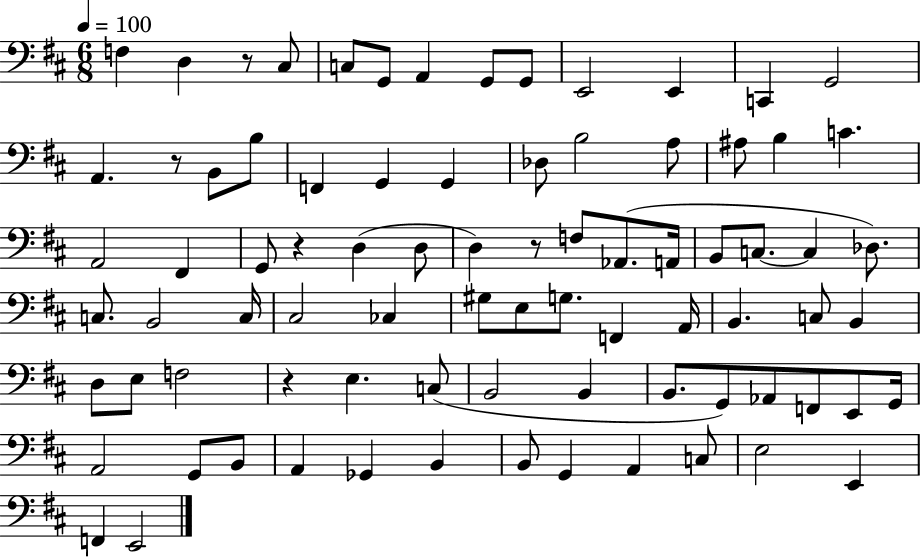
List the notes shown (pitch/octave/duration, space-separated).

F3/q D3/q R/e C#3/e C3/e G2/e A2/q G2/e G2/e E2/h E2/q C2/q G2/h A2/q. R/e B2/e B3/e F2/q G2/q G2/q Db3/e B3/h A3/e A#3/e B3/q C4/q. A2/h F#2/q G2/e R/q D3/q D3/e D3/q R/e F3/e Ab2/e. A2/s B2/e C3/e. C3/q Db3/e. C3/e. B2/h C3/s C#3/h Cb3/q G#3/e E3/e G3/e. F2/q A2/s B2/q. C3/e B2/q D3/e E3/e F3/h R/q E3/q. C3/e B2/h B2/q B2/e. G2/e Ab2/e F2/e E2/e G2/s A2/h G2/e B2/e A2/q Gb2/q B2/q B2/e G2/q A2/q C3/e E3/h E2/q F2/q E2/h